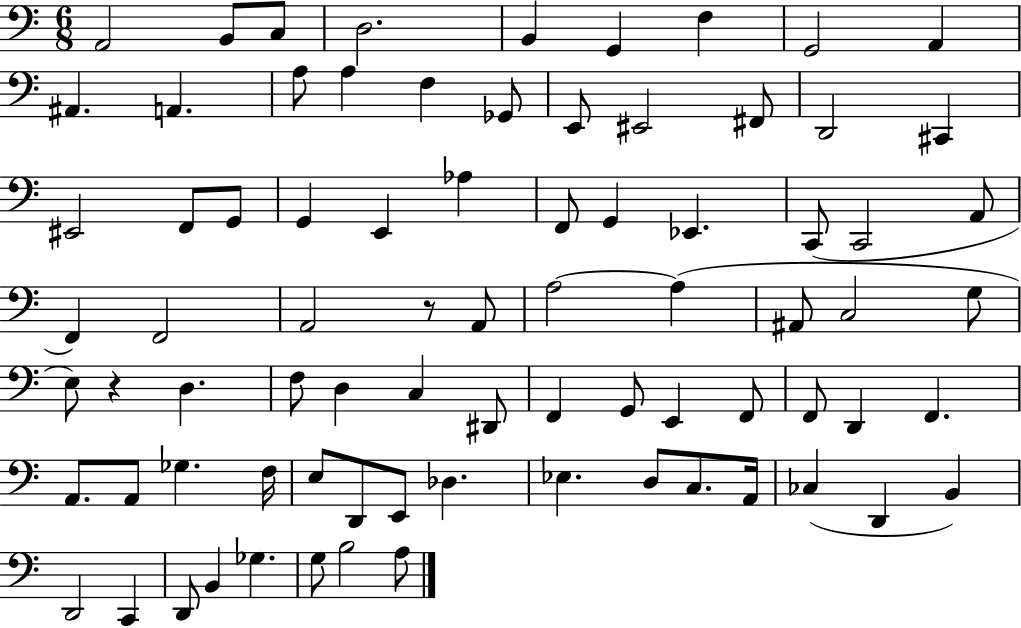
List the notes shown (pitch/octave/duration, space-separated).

A2/h B2/e C3/e D3/h. B2/q G2/q F3/q G2/h A2/q A#2/q. A2/q. A3/e A3/q F3/q Gb2/e E2/e E#2/h F#2/e D2/h C#2/q E#2/h F2/e G2/e G2/q E2/q Ab3/q F2/e G2/q Eb2/q. C2/e C2/h A2/e F2/q F2/h A2/h R/e A2/e A3/h A3/q A#2/e C3/h G3/e E3/e R/q D3/q. F3/e D3/q C3/q D#2/e F2/q G2/e E2/q F2/e F2/e D2/q F2/q. A2/e. A2/e Gb3/q. F3/s E3/e D2/e E2/e Db3/q. Eb3/q. D3/e C3/e. A2/s Cb3/q D2/q B2/q D2/h C2/q D2/e B2/q Gb3/q. G3/e B3/h A3/e